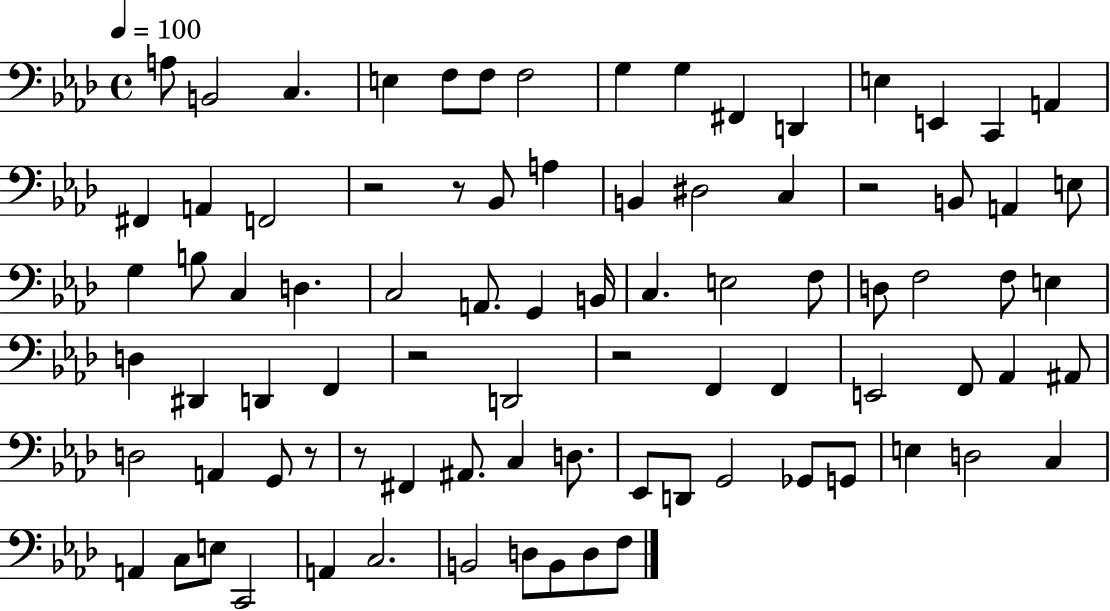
A3/e B2/h C3/q. E3/q F3/e F3/e F3/h G3/q G3/q F#2/q D2/q E3/q E2/q C2/q A2/q F#2/q A2/q F2/h R/h R/e Bb2/e A3/q B2/q D#3/h C3/q R/h B2/e A2/q E3/e G3/q B3/e C3/q D3/q. C3/h A2/e. G2/q B2/s C3/q. E3/h F3/e D3/e F3/h F3/e E3/q D3/q D#2/q D2/q F2/q R/h D2/h R/h F2/q F2/q E2/h F2/e Ab2/q A#2/e D3/h A2/q G2/e R/e R/e F#2/q A#2/e. C3/q D3/e. Eb2/e D2/e G2/h Gb2/e G2/e E3/q D3/h C3/q A2/q C3/e E3/e C2/h A2/q C3/h. B2/h D3/e B2/e D3/e F3/e